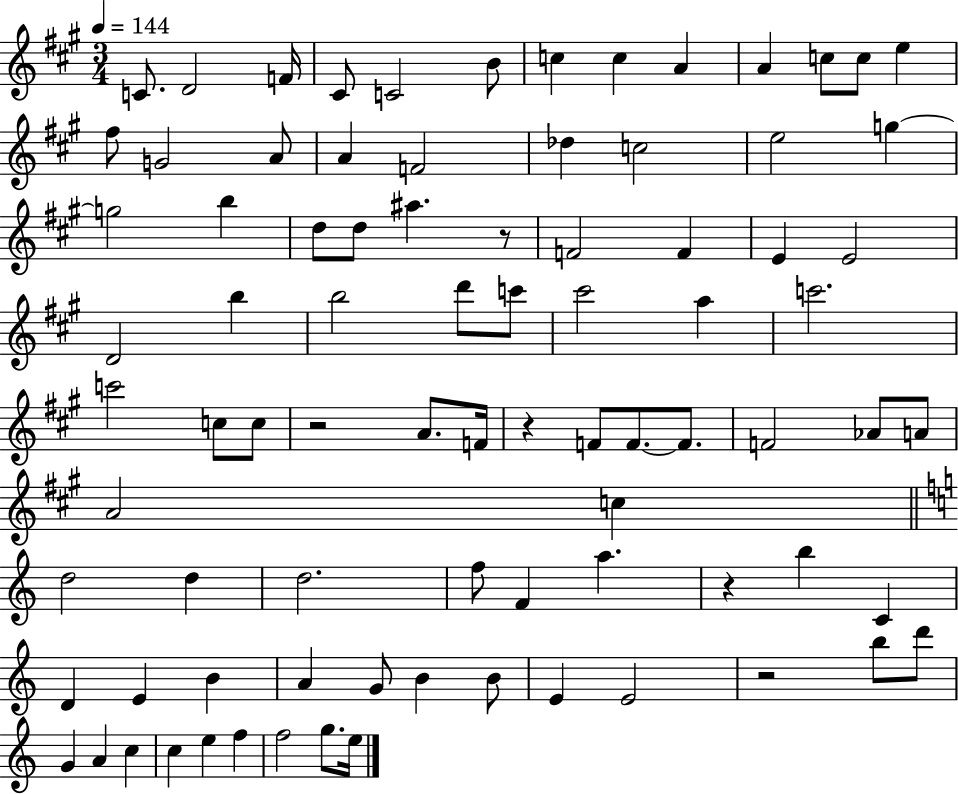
C4/e. D4/h F4/s C#4/e C4/h B4/e C5/q C5/q A4/q A4/q C5/e C5/e E5/q F#5/e G4/h A4/e A4/q F4/h Db5/q C5/h E5/h G5/q G5/h B5/q D5/e D5/e A#5/q. R/e F4/h F4/q E4/q E4/h D4/h B5/q B5/h D6/e C6/e C#6/h A5/q C6/h. C6/h C5/e C5/e R/h A4/e. F4/s R/q F4/e F4/e. F4/e. F4/h Ab4/e A4/e A4/h C5/q D5/h D5/q D5/h. F5/e F4/q A5/q. R/q B5/q C4/q D4/q E4/q B4/q A4/q G4/e B4/q B4/e E4/q E4/h R/h B5/e D6/e G4/q A4/q C5/q C5/q E5/q F5/q F5/h G5/e. E5/s